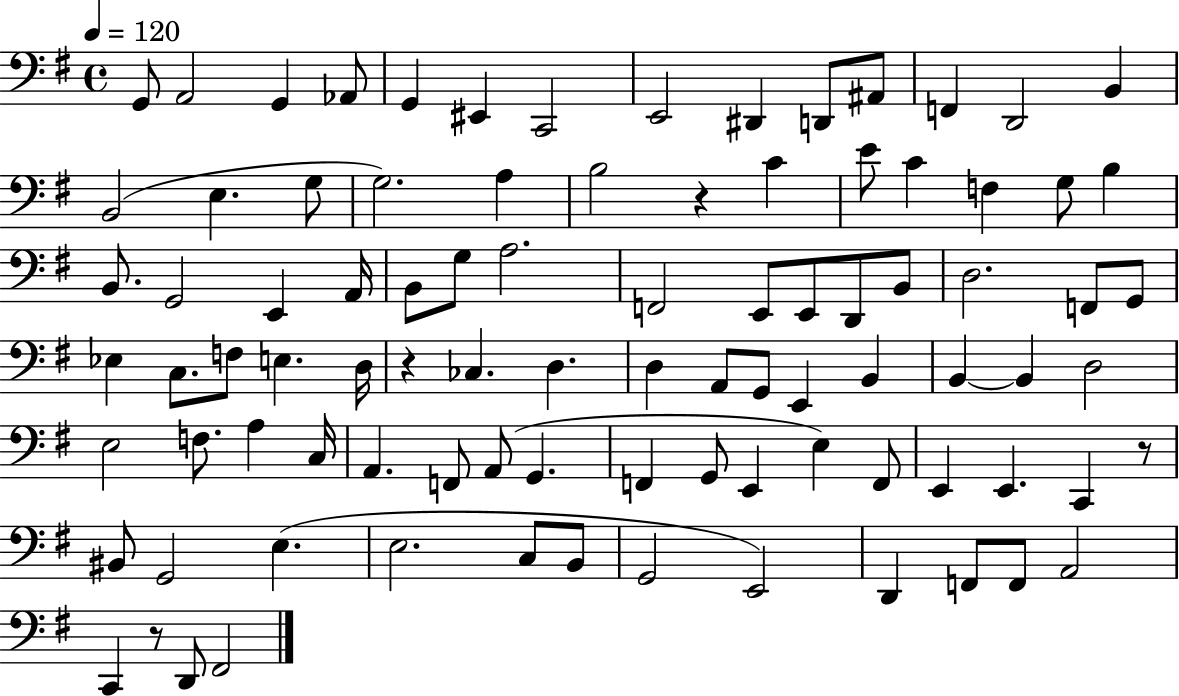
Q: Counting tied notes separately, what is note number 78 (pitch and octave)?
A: B2